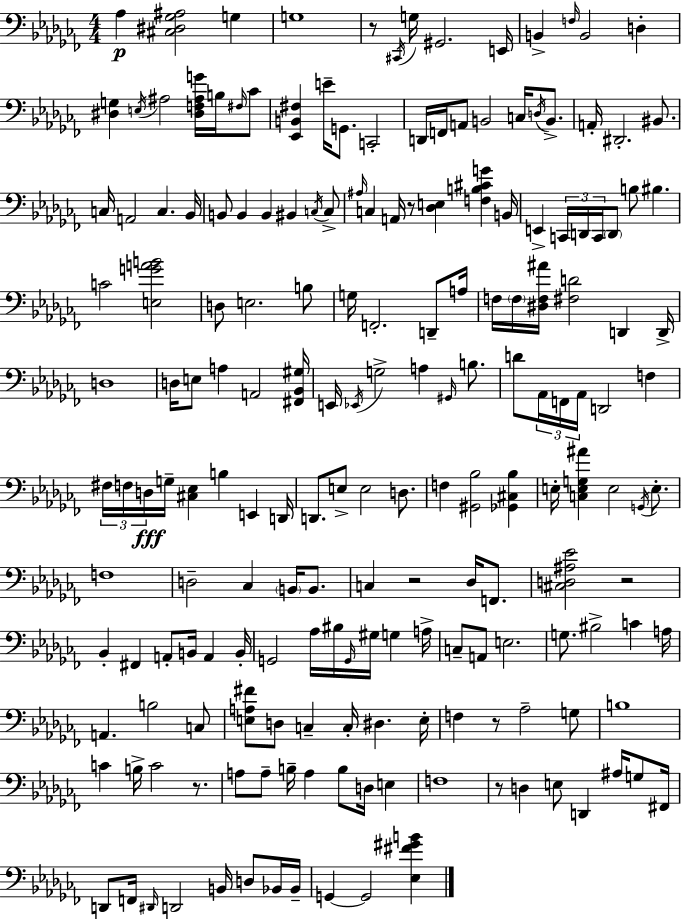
Ab3/q [C#3,D#3,Gb3,A#3]/h G3/q G3/w R/e {C#2/s} G3/s G#2/h. E2/s B2/q {F3/s} B2/h D3/q [D#3,G3]/q {E3/s} A#3/h [D#3,F3,A#3,G4]/s B3/s {F#3/s} Cb4/e [Eb2,B2,F#3]/q E4/s G2/e. C2/h D2/s F2/s A2/e B2/h C3/s {D3/s} B2/e. A2/s D#2/h. B#2/e. C3/s A2/h C3/q. Bb2/s B2/e B2/q B2/q B#2/q {C3/s} C3/e {A#3/s} C3/q A2/s R/e [Db3,E3]/q [F3,B3,C#4,G4]/q B2/s E2/q 3(C2/s D2/s C2/s) D2/e B3/e B#3/q. C4/h [E3,G4,A4,B4]/h D3/e E3/h. B3/e G3/s F2/h. D2/e A3/s F3/s F3/s [D#3,F3,A#4]/s [F#3,D4]/h D2/q D2/s D3/w D3/s E3/e A3/q A2/h [F#2,Bb2,G#3]/s E2/s {Eb2/s} G3/h A3/q {G#2/s} B3/e. D4/e 3(Ab2/s F2/s Ab2/s) D2/h F3/q 3(F#3/s F3/s D3/s) G3/s [C#3,Eb3]/q B3/q E2/q D2/s D2/e. E3/e E3/h D3/e. F3/q [G#2,Bb3]/h [Gb2,C#3,Bb3]/q E3/s [C3,E3,G3,A#4]/q E3/h {G2/s} E3/e. F3/w D3/h Cb3/q B2/s B2/e. C3/q R/h Db3/s F2/e. [C#3,D3,A#3,Eb4]/h R/h Bb2/q F#2/q A2/e B2/s A2/q B2/s G2/h Ab3/s B#3/s {G2/s} G#3/s G3/q A3/s C3/e A2/e E3/h. G3/e. B#3/h C4/q A3/s A2/q. B3/h C3/e [E3,A3,F#4]/e D3/e C3/q C3/s D#3/q. E3/s F3/q R/e Ab3/h G3/e B3/w C4/q B3/s C4/h R/e. A3/e A3/e B3/s A3/q B3/e D3/s E3/q F3/w R/e D3/q E3/e D2/q A#3/s G3/e F#2/s D2/e F2/s {D#2/s} D2/h B2/s D3/e Bb2/s Bb2/s G2/q G2/h [Eb3,F#4,G#4,B4]/q